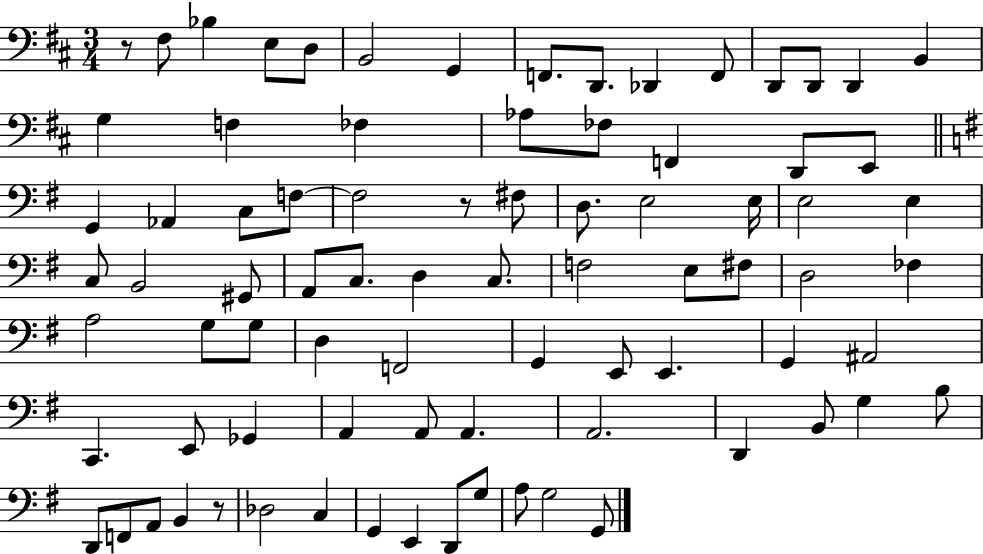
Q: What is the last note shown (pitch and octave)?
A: G2